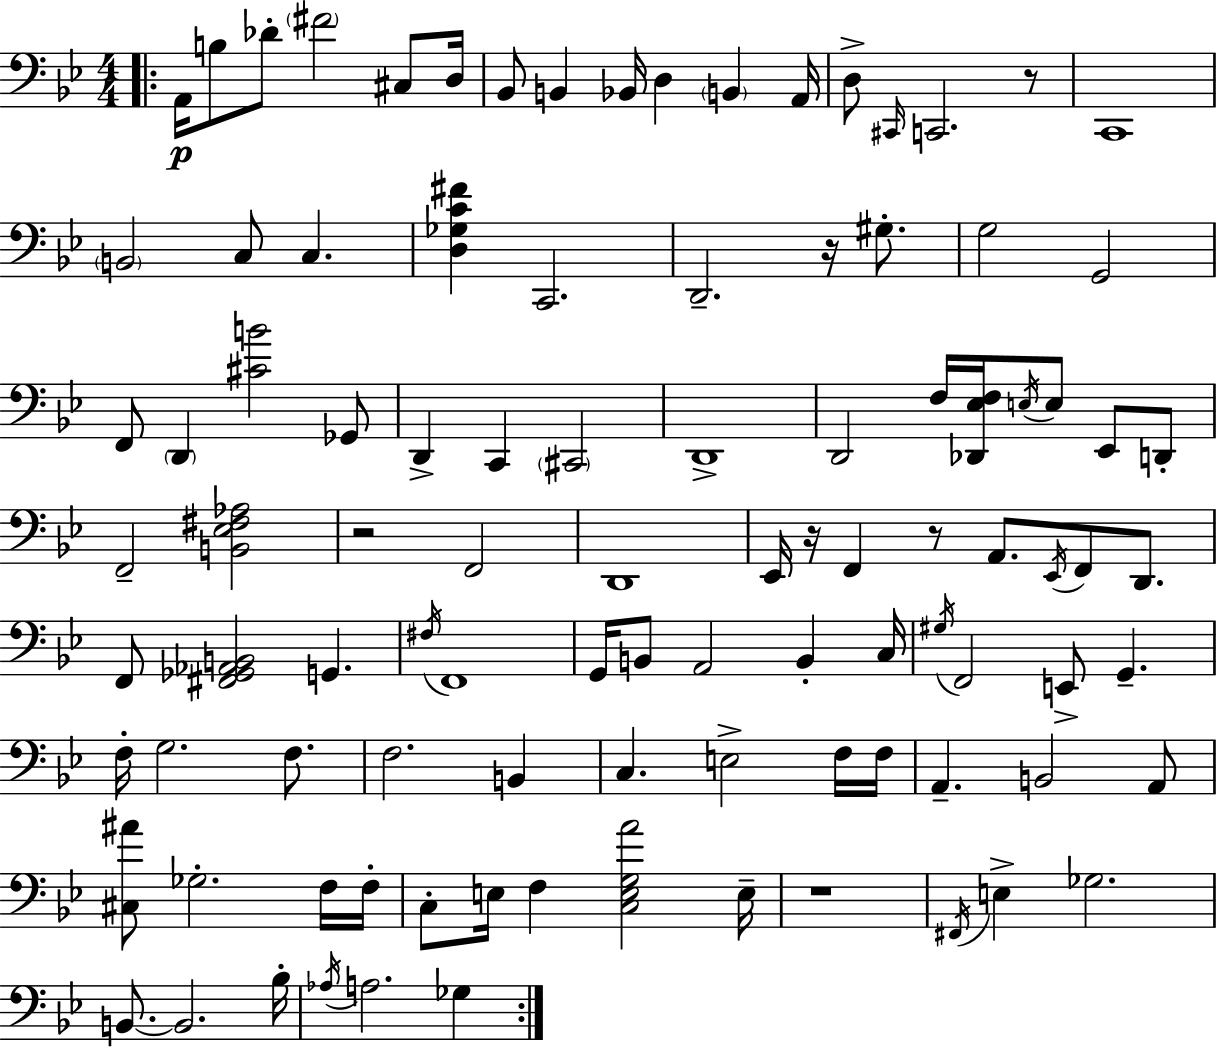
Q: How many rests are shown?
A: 6